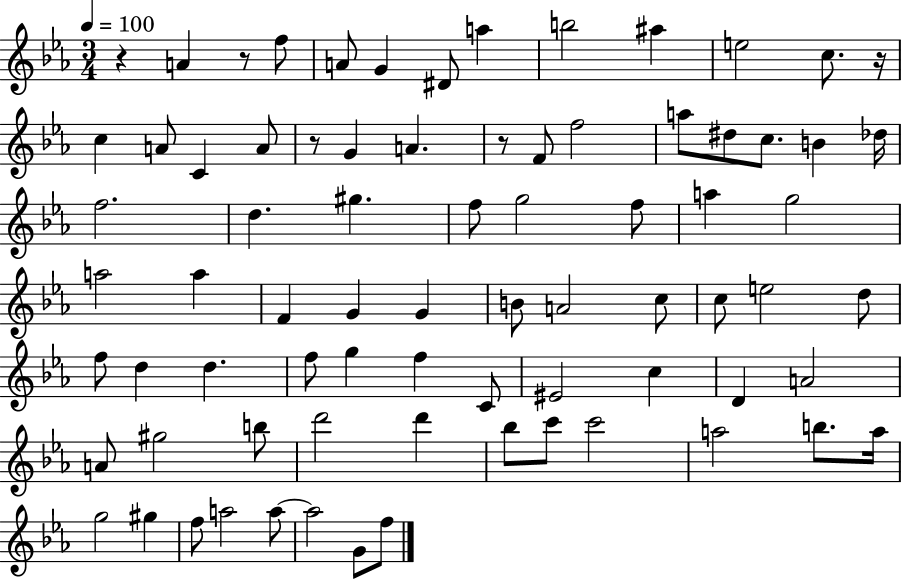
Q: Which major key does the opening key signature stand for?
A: Eb major